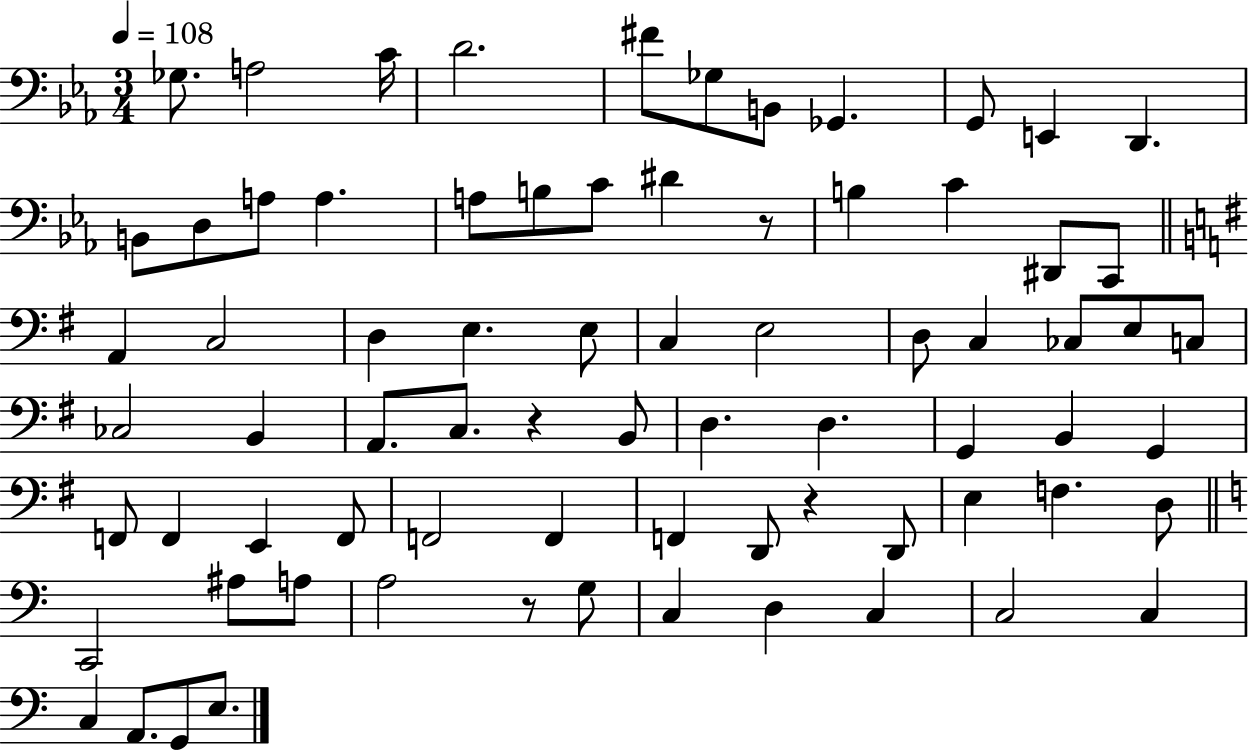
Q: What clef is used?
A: bass